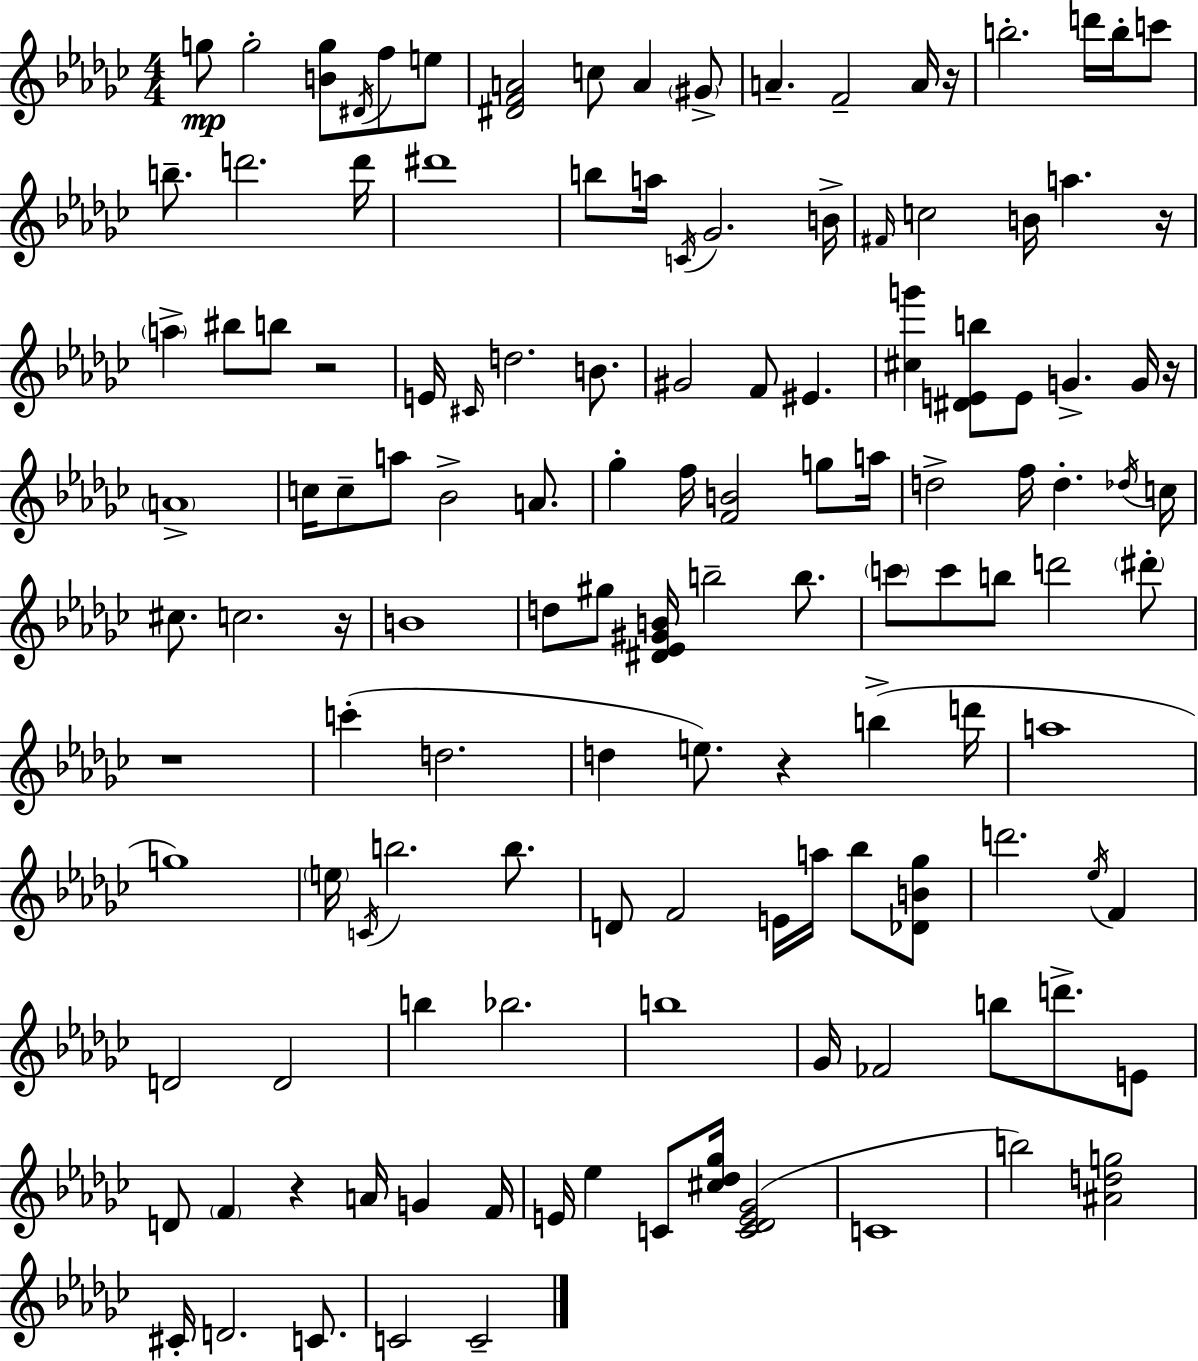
X:1
T:
M:4/4
L:1/8
K:Ebm
!mp!=g .=g4 [=B=g] {/^D/2} f =e | [^DF=A]4 =c =A2 !accent!^G | !tenuto!=A3 !tenuto!F4 =A/2 z/2 | .=b6 =d'/2 .=b/2 =c' |
!tenuto!=b3/2 =d'6 =d'/2 | ^d'8 | =b =a/2 {/=C/2} G6 !accent!=B/2 | {^F/2} =c4 =B/2 =a3 z/2 |
!accent!=a2 ^b =b z4 | =E/2 {^C/2} =d6 =B3/2 | ^G4 F ^E3 | [^c=g']2 [^D=E=b] =E !accent!=G3 =G/2 z/2 |
!accent!=A8 | =c/2 !tenuto!=c =a !accent!B4 =A3/2 | .g2 f/2 [F=B]4 =g =a/2 | !accent!=d4 f/2 .=d3 {/_d/2} =c/2 |
^c3/2 =c6 z/2 | =B8 | =d ^g [^DE^G=B]/2 !tenuto!=b4 =b3/2 | =c' =c' =b =d'4 .^d' |
z8 | (.=c'2 =d6 | =d2 =e3/2) z2 (!accent!=b2 =d'/2 | =a8 |
=g8) | =e/2 {/=C/2} =b6 =b3/2 | =D F4 =E/2 =a/2 b [_D=Bg] | =d'6 {/e/2} F2 |
=D4 =D4 | =b2 _b6 | =b8 | G/2 _F4 =b !accent!=d'3/2 =E |
=D F2 z2 =A/2 =G2 F/2 | =E/2 _e2 =C [^cdg]/2 ([=CD=EG]4 | =C8 | =b4) [^A=d=g]4 |
.^C/2 =D6 =C3/2 | =C4 !tenuto!=C4 |]